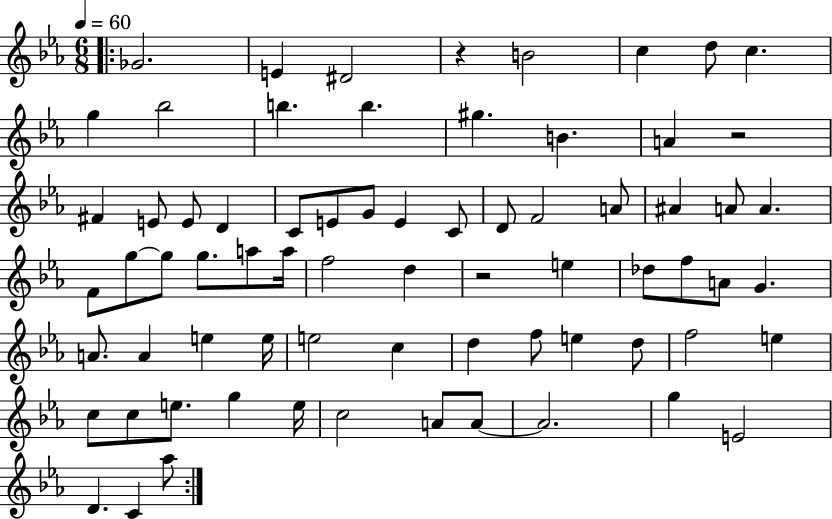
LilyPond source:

{
  \clef treble
  \numericTimeSignature
  \time 6/8
  \key ees \major
  \tempo 4 = 60
  \repeat volta 2 { \bar ".|:" ges'2. | e'4 dis'2 | r4 b'2 | c''4 d''8 c''4. | \break g''4 bes''2 | b''4. b''4. | gis''4. b'4. | a'4 r2 | \break fis'4 e'8 e'8 d'4 | c'8 e'8 g'8 e'4 c'8 | d'8 f'2 a'8 | ais'4 a'8 a'4. | \break f'8 g''8~ g''8 g''8. a''8 a''16 | f''2 d''4 | r2 e''4 | des''8 f''8 a'8 g'4. | \break a'8. a'4 e''4 e''16 | e''2 c''4 | d''4 f''8 e''4 d''8 | f''2 e''4 | \break c''8 c''8 e''8. g''4 e''16 | c''2 a'8 a'8~ | a'2. | g''4 e'2 | \break d'4. c'4 aes''8 | }
}